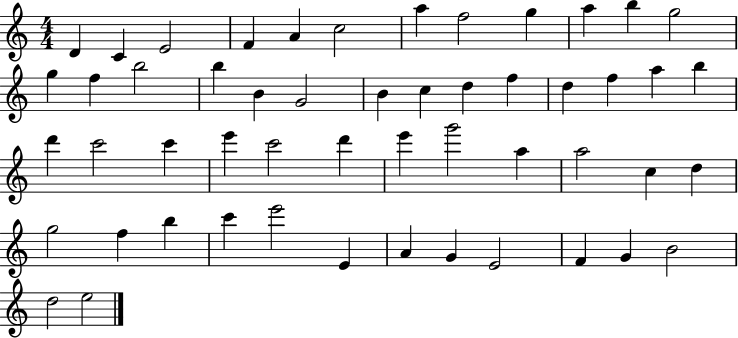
X:1
T:
M:4/4
L:1/8
K:C
D2 C2 E4 | F2 A2 c4 | a2 f4 g2 | a2 b2 g4 |
g2 f2 b4 | b2 B2 G4 | B2 c2 d2 f2 | d2 f2 a2 b2 |
d'2 c'4 c'2 | e'2 c'4 d'2 | e'2 g'4 a2 | a4 c2 d2 |
g4 f2 b2 | c'2 e'4 E2 | A2 G2 E4 | F2 G2 B4 |
d4 e4 |]